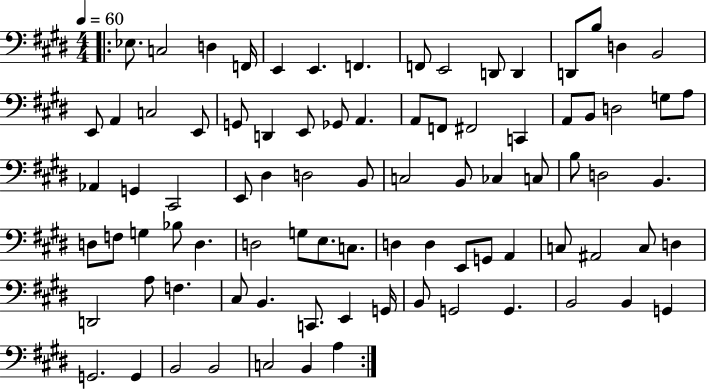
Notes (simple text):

Eb3/e. C3/h D3/q F2/s E2/q E2/q. F2/q. F2/e E2/h D2/e D2/q D2/e B3/e D3/q B2/h E2/e A2/q C3/h E2/e G2/e D2/q E2/e Gb2/e A2/q. A2/e F2/e F#2/h C2/q A2/e B2/e D3/h G3/e A3/e Ab2/q G2/q C#2/h E2/e D#3/q D3/h B2/e C3/h B2/e Cb3/q C3/e B3/e D3/h B2/q. D3/e F3/e G3/q Bb3/e D3/q. D3/h G3/e E3/e. C3/e. D3/q D3/q E2/e G2/e A2/q C3/e A#2/h C3/e D3/q D2/h A3/e F3/q. C#3/e B2/q. C2/e. E2/q G2/s B2/e G2/h G2/q. B2/h B2/q G2/q G2/h. G2/q B2/h B2/h C3/h B2/q A3/q